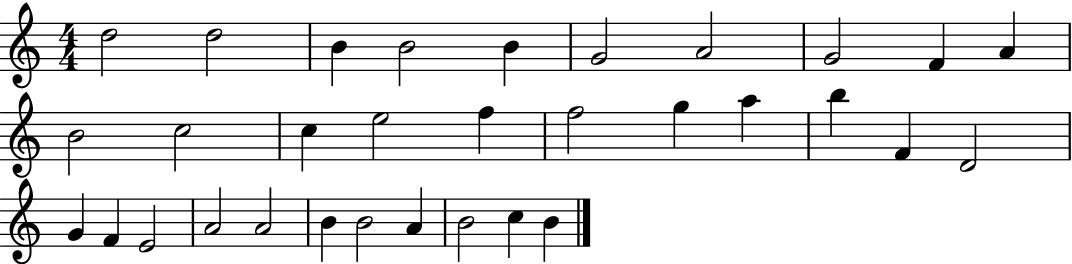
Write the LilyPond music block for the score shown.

{
  \clef treble
  \numericTimeSignature
  \time 4/4
  \key c \major
  d''2 d''2 | b'4 b'2 b'4 | g'2 a'2 | g'2 f'4 a'4 | \break b'2 c''2 | c''4 e''2 f''4 | f''2 g''4 a''4 | b''4 f'4 d'2 | \break g'4 f'4 e'2 | a'2 a'2 | b'4 b'2 a'4 | b'2 c''4 b'4 | \break \bar "|."
}